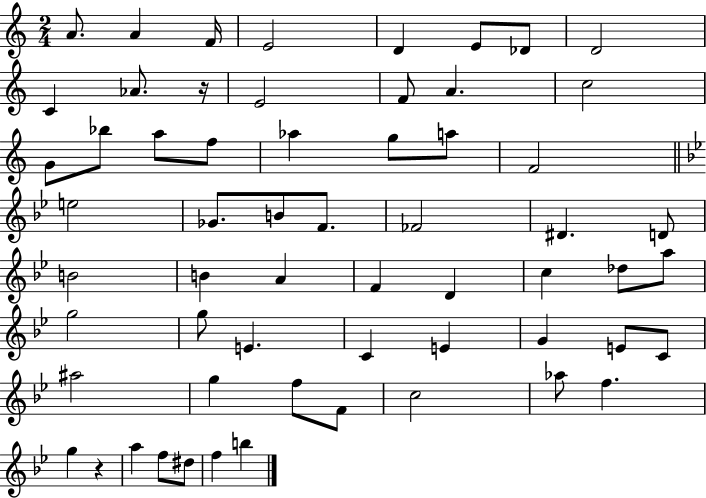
A4/e. A4/q F4/s E4/h D4/q E4/e Db4/e D4/h C4/q Ab4/e. R/s E4/h F4/e A4/q. C5/h G4/e Bb5/e A5/e F5/e Ab5/q G5/e A5/e F4/h E5/h Gb4/e. B4/e F4/e. Fb4/h D#4/q. D4/e B4/h B4/q A4/q F4/q D4/q C5/q Db5/e A5/e G5/h G5/e E4/q. C4/q E4/q G4/q E4/e C4/e A#5/h G5/q F5/e F4/e C5/h Ab5/e F5/q. G5/q R/q A5/q F5/e D#5/e F5/q B5/q